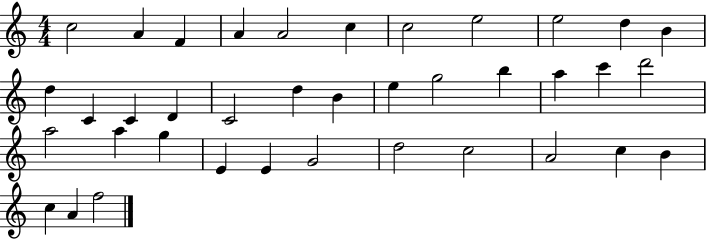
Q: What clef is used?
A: treble